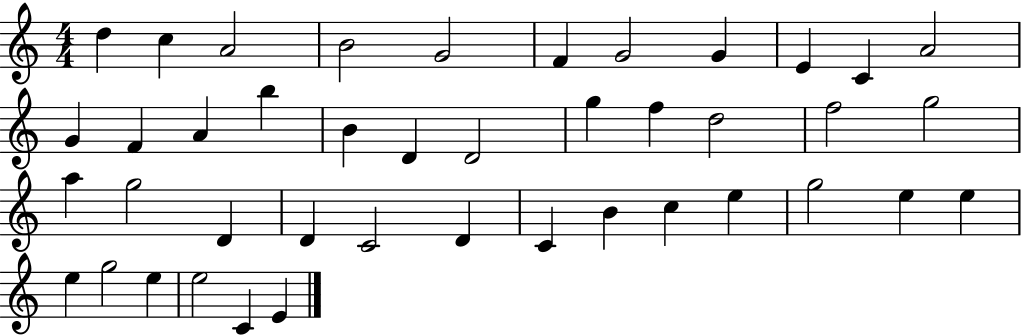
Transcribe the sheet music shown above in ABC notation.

X:1
T:
M:4/4
L:1/8
K:C
d2 c2 A4 | B4 G4 | F2 G4 G2 | E2 C2 A4 |
G2 F2 A2 b2 | B2 D2 D4 | g2 f2 d4 | f4 g4 |
a2 g4 D2 | D2 C4 D2 | C2 B2 c2 e2 | g4 e2 e2 |
e2 g4 e2 | e4 C2 E2 |]